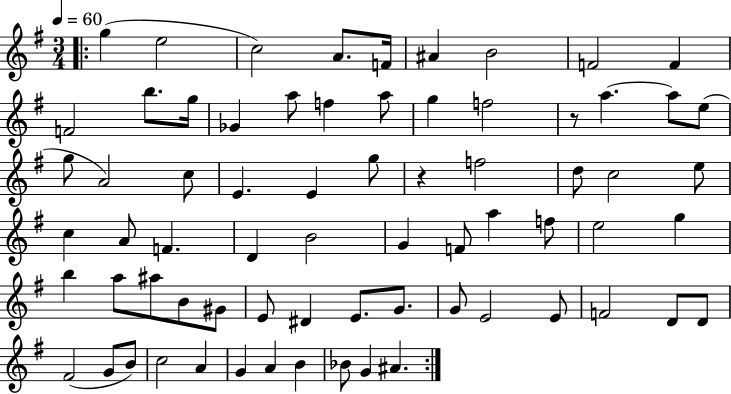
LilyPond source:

{
  \clef treble
  \numericTimeSignature
  \time 3/4
  \key g \major
  \tempo 4 = 60
  \repeat volta 2 { \bar ".|:" g''4( e''2 | c''2) a'8. f'16 | ais'4 b'2 | f'2 f'4 | \break f'2 b''8. g''16 | ges'4 a''8 f''4 a''8 | g''4 f''2 | r8 a''4.~ a''8 e''8( | \break g''8 a'2) c''8 | e'4. e'4 g''8 | r4 f''2 | d''8 c''2 e''8 | \break c''4 a'8 f'4. | d'4 b'2 | g'4 f'8 a''4 f''8 | e''2 g''4 | \break b''4 a''8 ais''8 b'8 gis'8 | e'8 dis'4 e'8. g'8. | g'8 e'2 e'8 | f'2 d'8 d'8 | \break fis'2( g'8 b'8) | c''2 a'4 | g'4 a'4 b'4 | bes'8 g'4 ais'4. | \break }
}